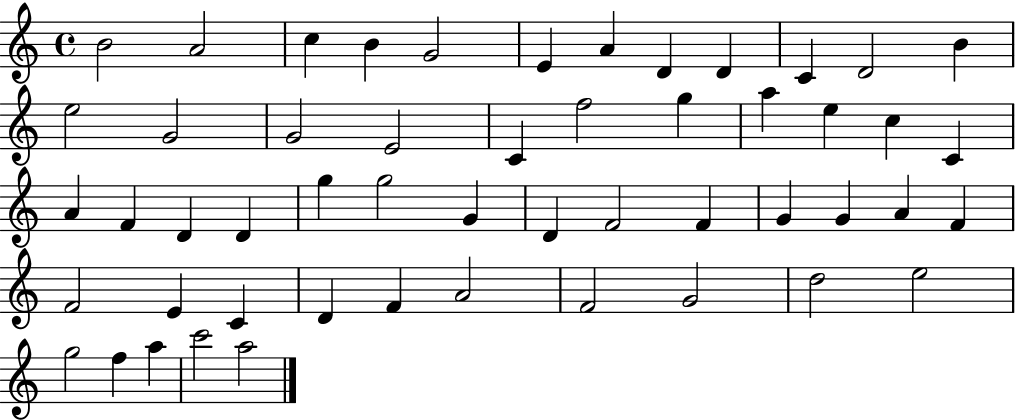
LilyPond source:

{
  \clef treble
  \time 4/4
  \defaultTimeSignature
  \key c \major
  b'2 a'2 | c''4 b'4 g'2 | e'4 a'4 d'4 d'4 | c'4 d'2 b'4 | \break e''2 g'2 | g'2 e'2 | c'4 f''2 g''4 | a''4 e''4 c''4 c'4 | \break a'4 f'4 d'4 d'4 | g''4 g''2 g'4 | d'4 f'2 f'4 | g'4 g'4 a'4 f'4 | \break f'2 e'4 c'4 | d'4 f'4 a'2 | f'2 g'2 | d''2 e''2 | \break g''2 f''4 a''4 | c'''2 a''2 | \bar "|."
}